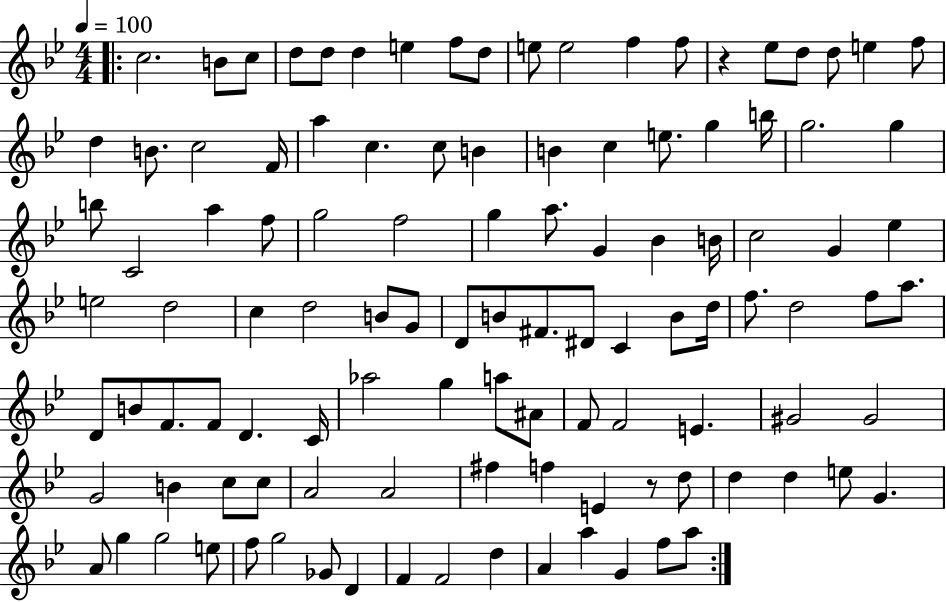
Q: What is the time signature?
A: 4/4